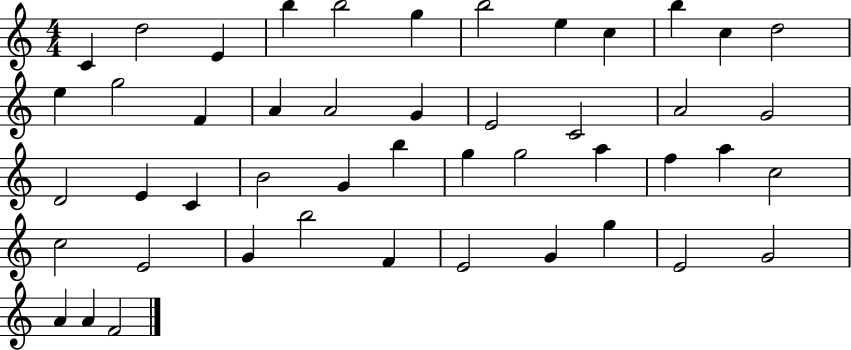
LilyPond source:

{
  \clef treble
  \numericTimeSignature
  \time 4/4
  \key c \major
  c'4 d''2 e'4 | b''4 b''2 g''4 | b''2 e''4 c''4 | b''4 c''4 d''2 | \break e''4 g''2 f'4 | a'4 a'2 g'4 | e'2 c'2 | a'2 g'2 | \break d'2 e'4 c'4 | b'2 g'4 b''4 | g''4 g''2 a''4 | f''4 a''4 c''2 | \break c''2 e'2 | g'4 b''2 f'4 | e'2 g'4 g''4 | e'2 g'2 | \break a'4 a'4 f'2 | \bar "|."
}